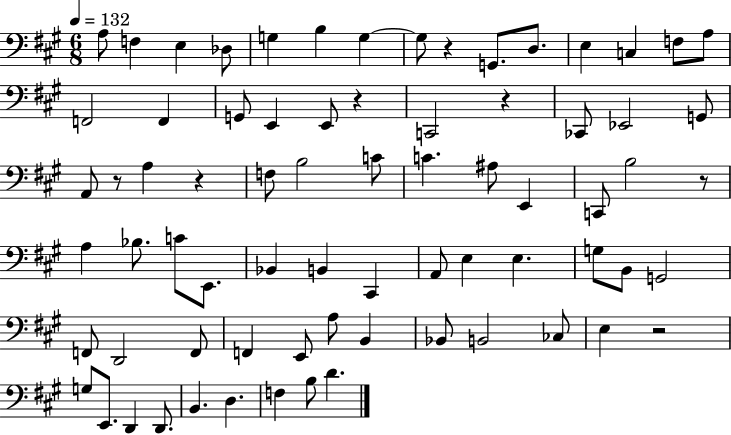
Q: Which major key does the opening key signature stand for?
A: A major